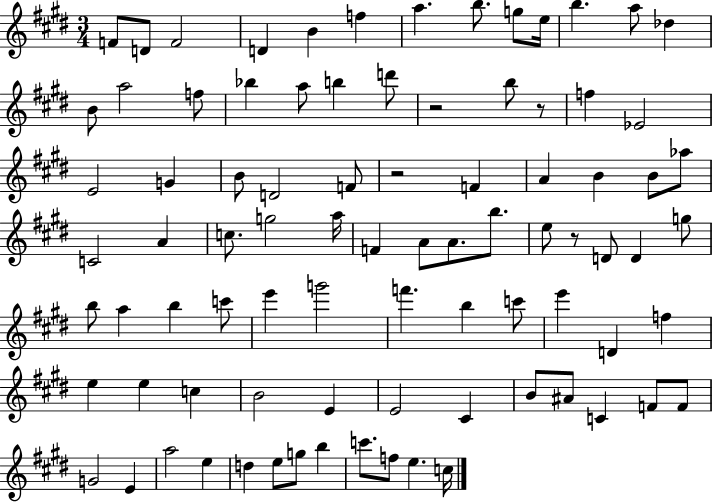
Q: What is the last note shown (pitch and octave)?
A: C5